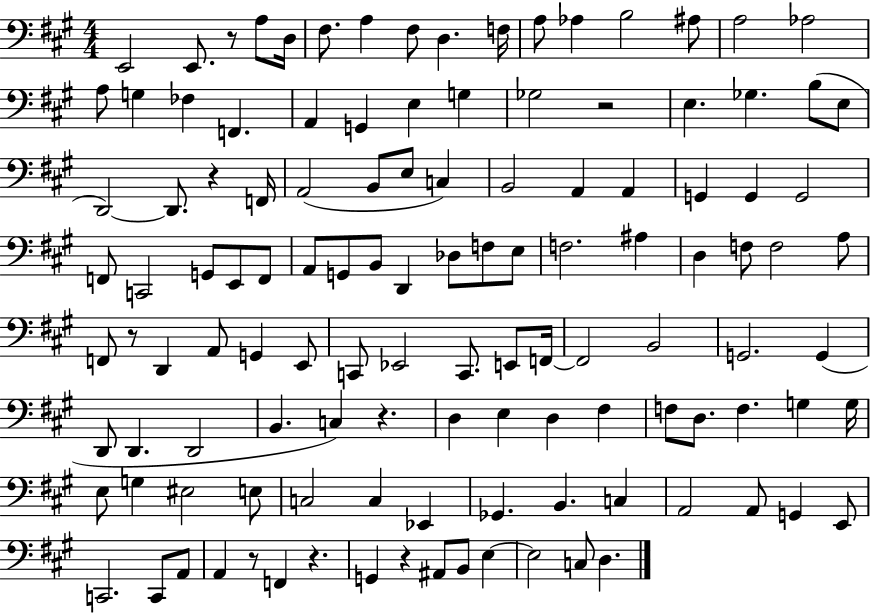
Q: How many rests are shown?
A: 8